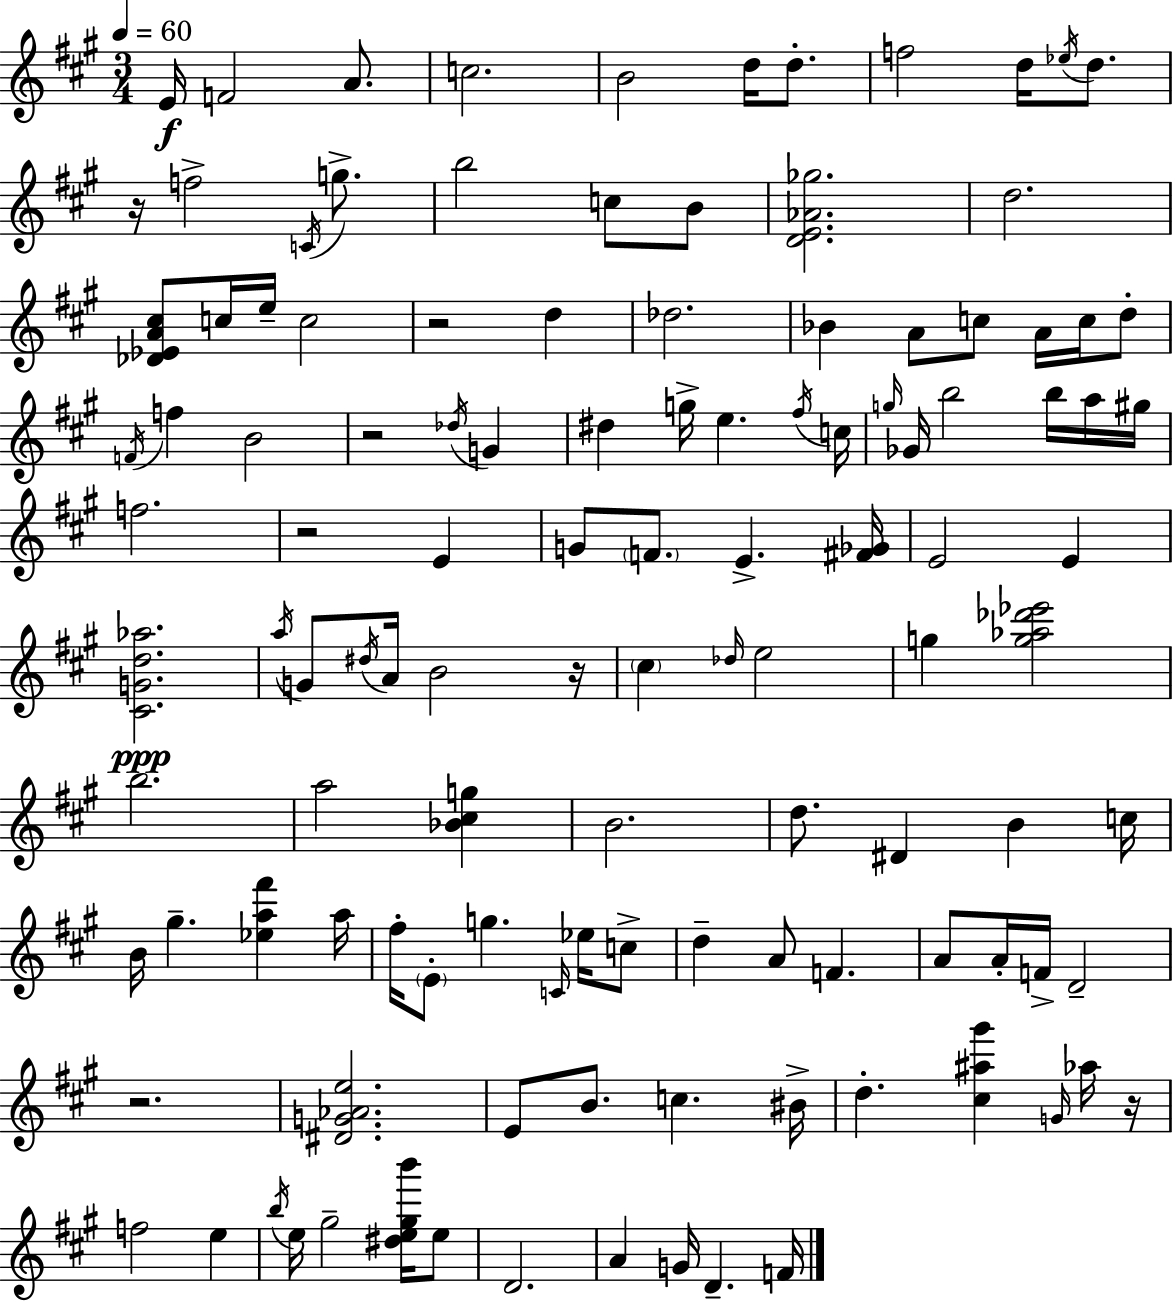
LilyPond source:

{
  \clef treble
  \numericTimeSignature
  \time 3/4
  \key a \major
  \tempo 4 = 60
  e'16\f f'2 a'8. | c''2. | b'2 d''16 d''8.-. | f''2 d''16 \acciaccatura { ees''16 } d''8. | \break r16 f''2-> \acciaccatura { c'16 } g''8.-> | b''2 c''8 b'8 | <d' e' aes' ges''>2. | d''2. | \break <des' ees' a' cis''>8 c''16 e''16-- c''2 | r2 d''4 | des''2. | bes'4 a'8 c''8 a'16 c''16 d''8-. | \break \acciaccatura { f'16 } f''4 b'2 | r2 \acciaccatura { des''16 } g'4 | dis''4 g''16-> e''4. \acciaccatura { fis''16 } c''16 | \grace { g''16 } ges'16 b''2 b''16 a''16 gis''16 | \break f''2. | r2 e'4 | g'8 \parenthesize f'8. e'4.-> <fis' ges'>16 | e'2 e'4 | \break <cis' g' d'' aes''>2.\ppp | \acciaccatura { a''16 } g'8 \acciaccatura { dis''16 } a'16 b'2 r16 | \parenthesize cis''4 \grace { des''16 } e''2 | g''4 <g'' aes'' des''' ees'''>2 | \break b''2. | a''2 <bes' cis'' g''>4 | b'2. | d''8. dis'4 b'4 c''16 | \break b'16 gis''4.-- <ees'' a'' fis'''>4 a''16 | fis''16-. \parenthesize e'8-. g''4. \grace { c'16 } ees''16 c''8-> | d''4-- a'8 f'4. | a'8 a'16-. f'16-> d'2-- | \break r2. | <dis' g' aes' e''>2. | e'8 b'8. c''4. bis'16-> | d''4.-. <cis'' ais'' gis'''>4 \grace { g'16 } aes''16 r16 | \break f''2 e''4 | \acciaccatura { b''16 } e''16 gis''2-- <dis'' e'' gis'' b'''>16 e''8 | d'2. | a'4 g'16 d'4.-- f'16 | \break \bar "|."
}